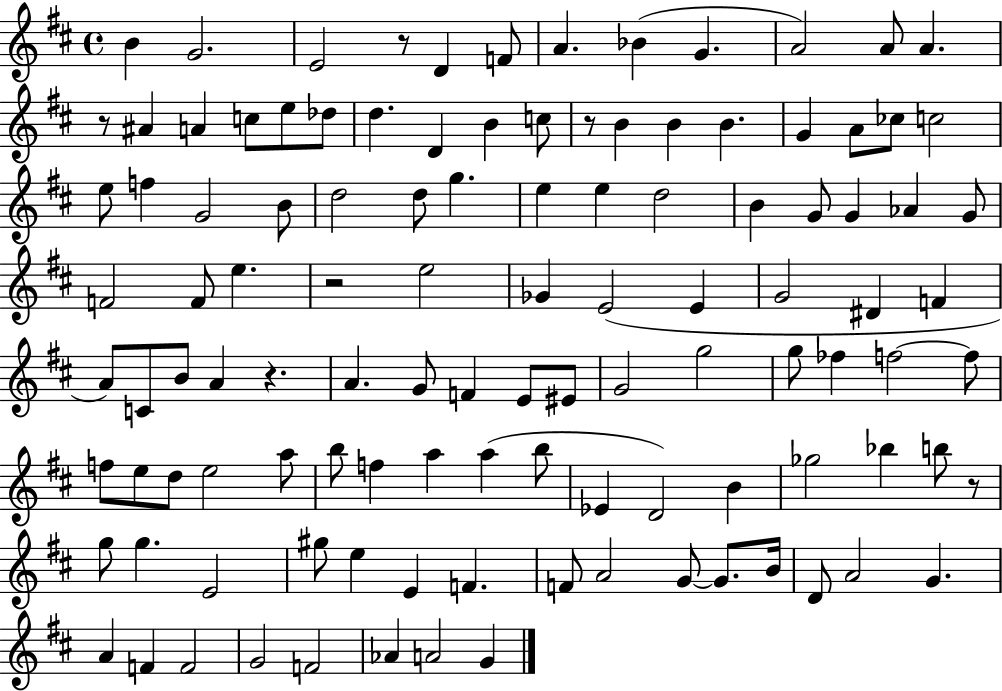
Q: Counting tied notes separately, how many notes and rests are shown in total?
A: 112